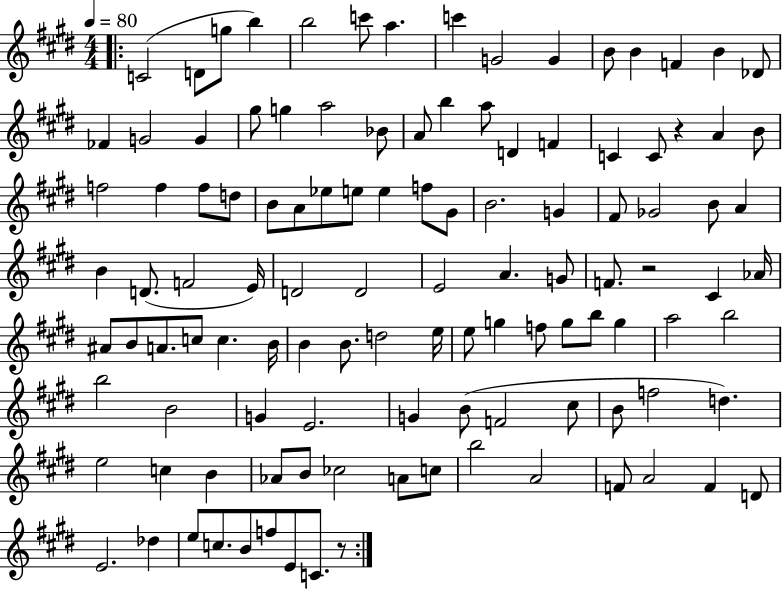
X:1
T:
M:4/4
L:1/8
Q:1/4=80
K:E
|: (=C4 =D =g b2) | b4 =c' a3 | =c'2 =G4 =G2 | B B2 =F2 B2 _D |
_F2 =G4 =G2 | g =g2 a4 _B | A b2 a =D2 =F2 | =C2 =C z2 A2 B |
=f4 =f2 =f =d | B A _e =e =e2 =f G | B6 =G2 | F _G4 B A2 |
B2 (=D3/2 =F4 E/2) | =D4 =D4 | E4 A3 =G | =F3/2 z4 C2 _A/2 |
^A B =A3/2 =c =c3 B/2 | B2 B3/2 =d4 e/2 | e =g2 =f =g b =g2 | a4 b4 |
b4 B4 | =G2 E6 | =G2 (B =F4 c | B =f4 =d3) |
e4 =c2 B2 | _A B _c4 =A =c | b4 A4 | =F A4 =F2 =D |
E6 _d2 | e =c3/2 B =f E =C3/2 z :|